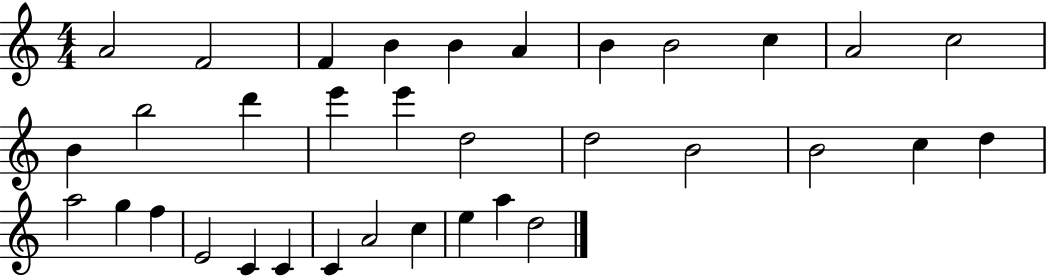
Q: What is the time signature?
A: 4/4